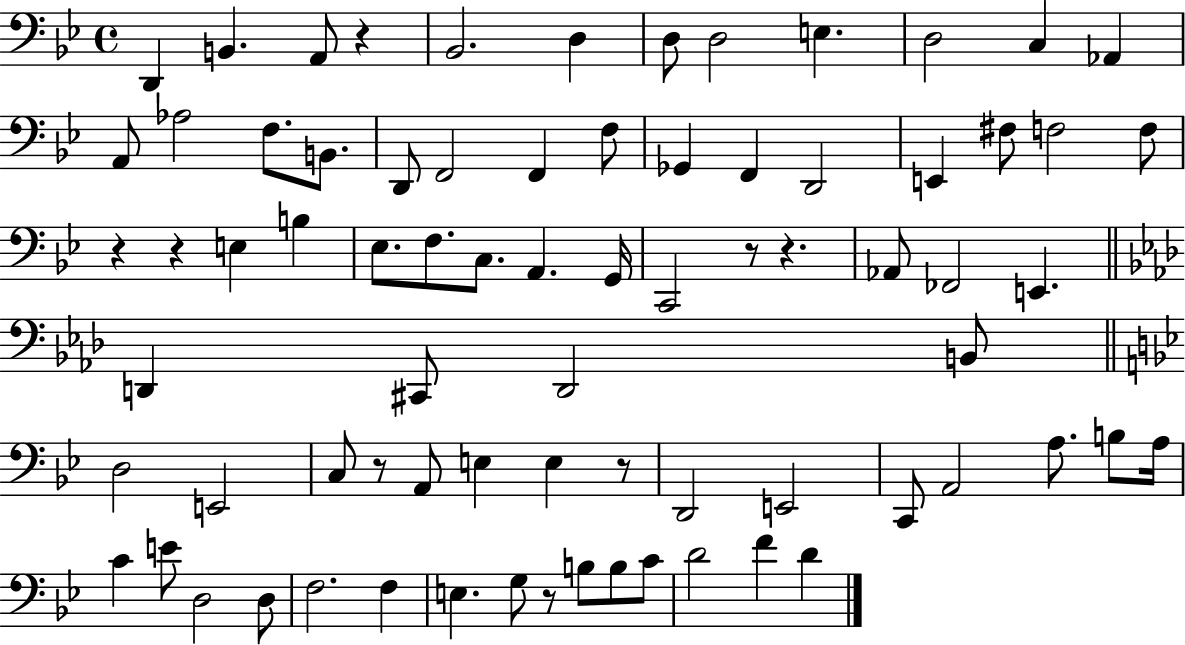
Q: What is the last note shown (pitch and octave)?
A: D4